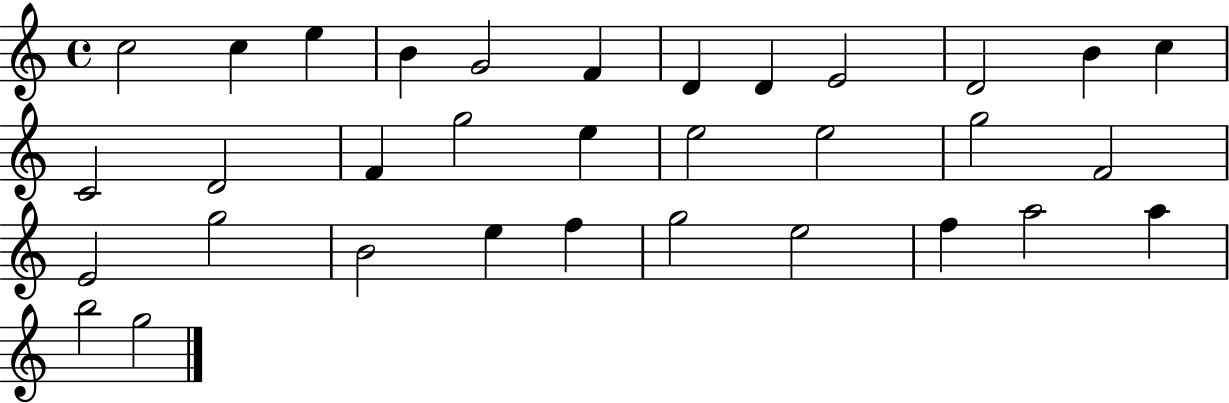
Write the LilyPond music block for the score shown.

{
  \clef treble
  \time 4/4
  \defaultTimeSignature
  \key c \major
  c''2 c''4 e''4 | b'4 g'2 f'4 | d'4 d'4 e'2 | d'2 b'4 c''4 | \break c'2 d'2 | f'4 g''2 e''4 | e''2 e''2 | g''2 f'2 | \break e'2 g''2 | b'2 e''4 f''4 | g''2 e''2 | f''4 a''2 a''4 | \break b''2 g''2 | \bar "|."
}